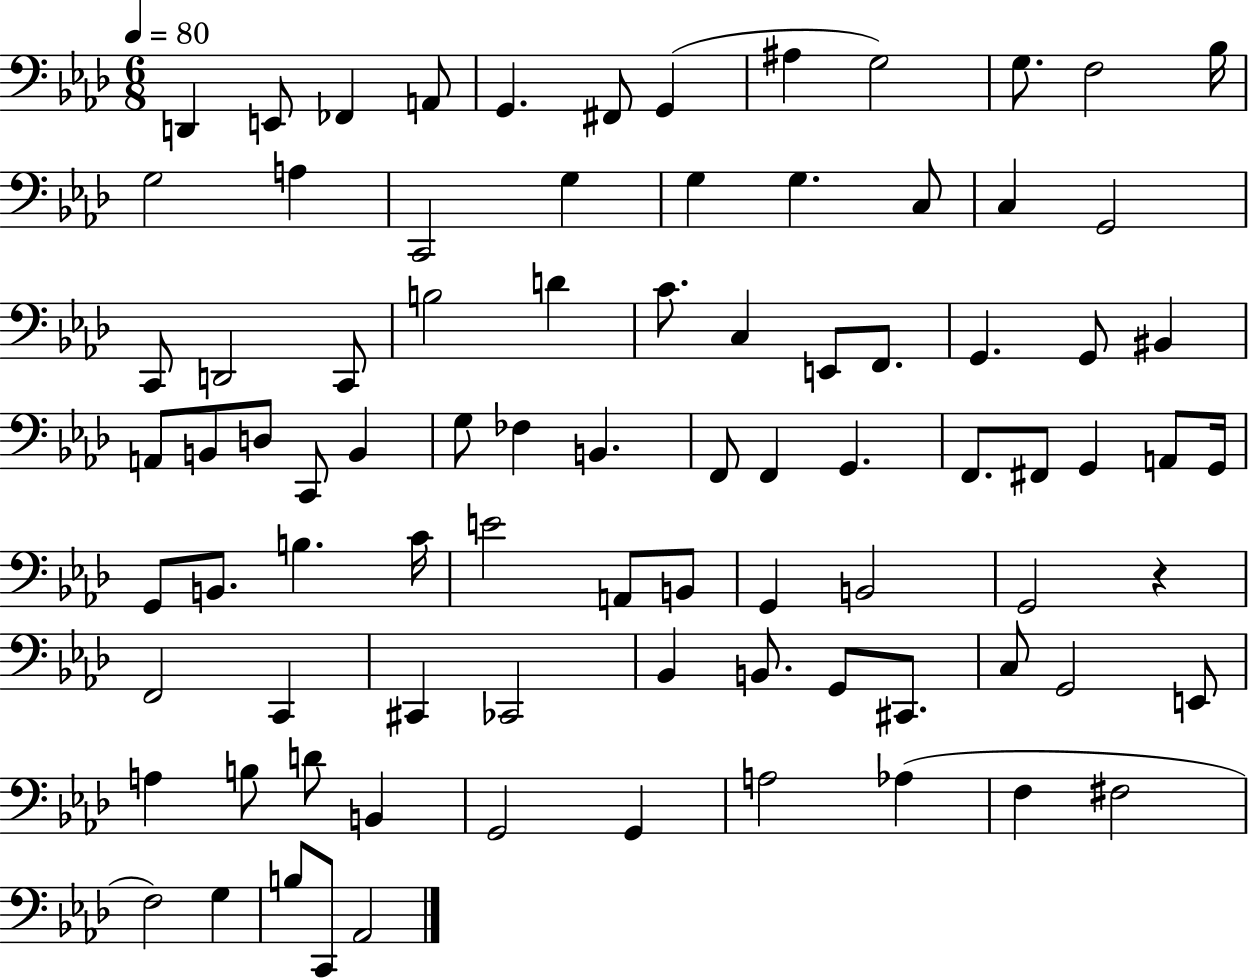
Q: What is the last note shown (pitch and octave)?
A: Ab2